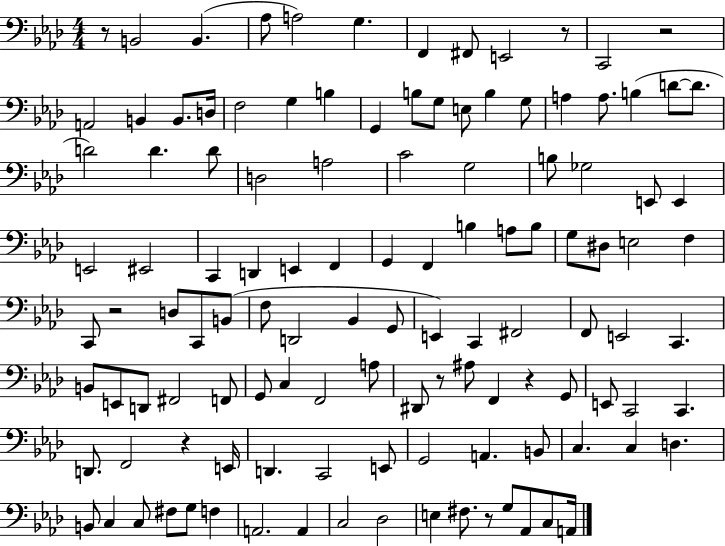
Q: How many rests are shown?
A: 8